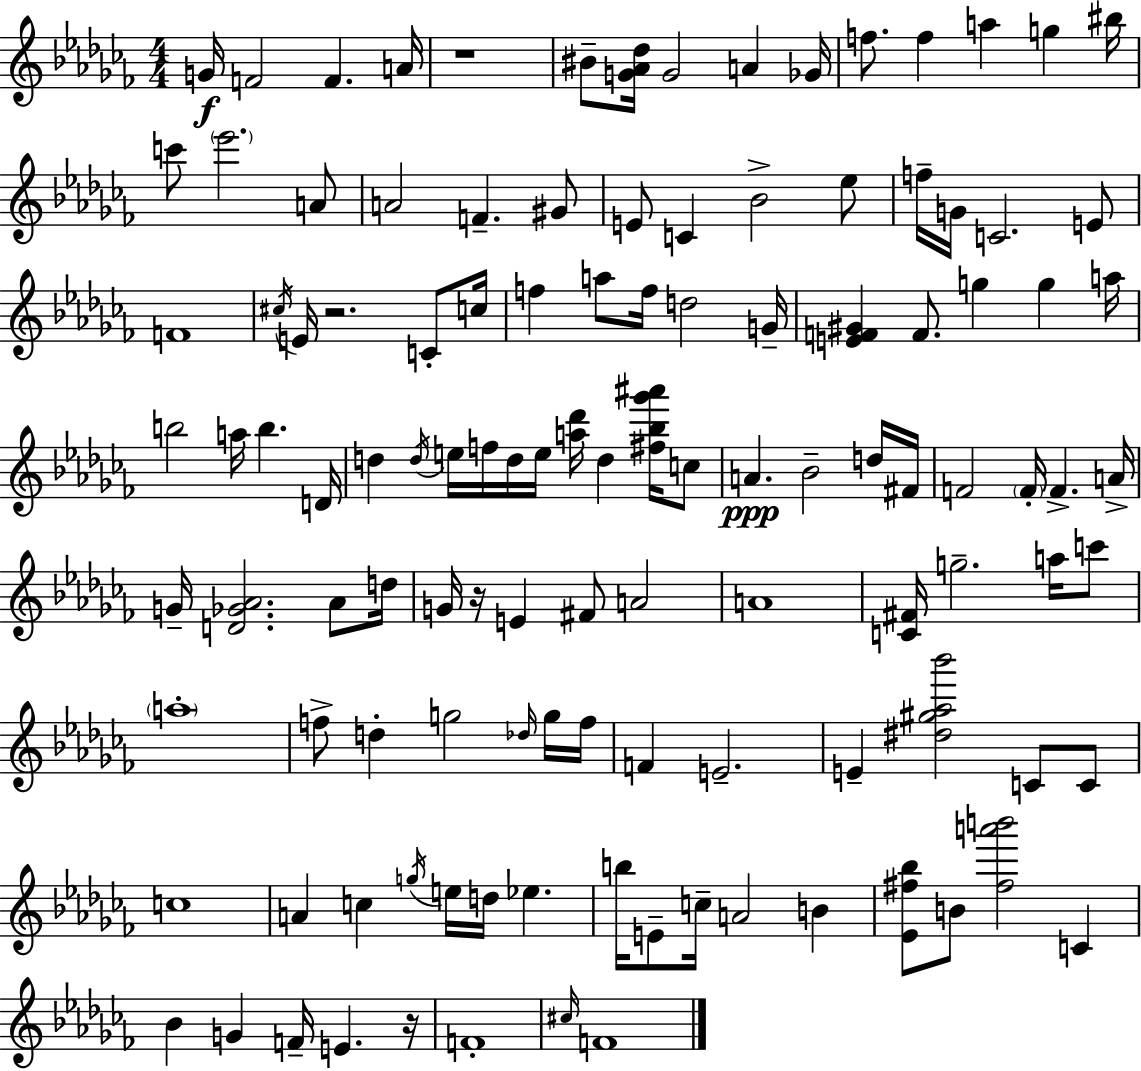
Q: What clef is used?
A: treble